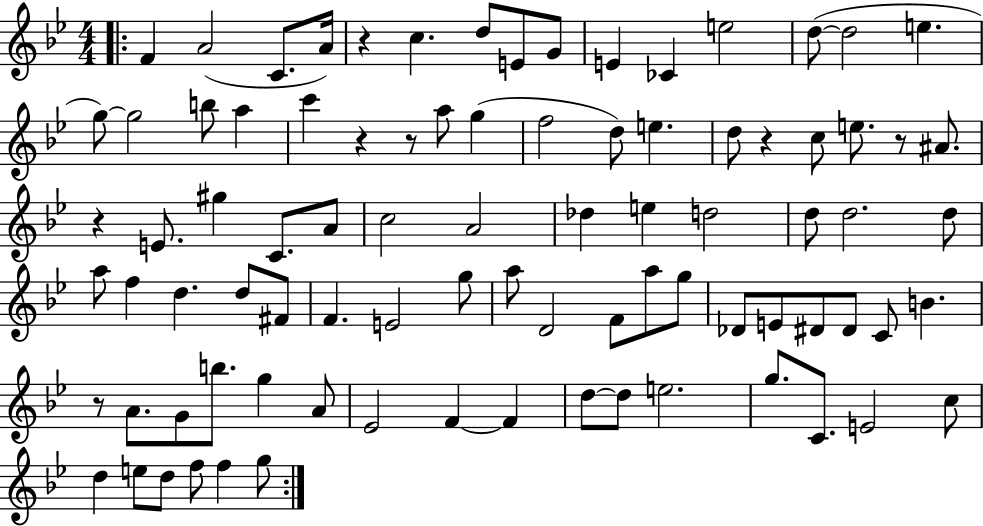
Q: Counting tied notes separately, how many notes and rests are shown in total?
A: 87